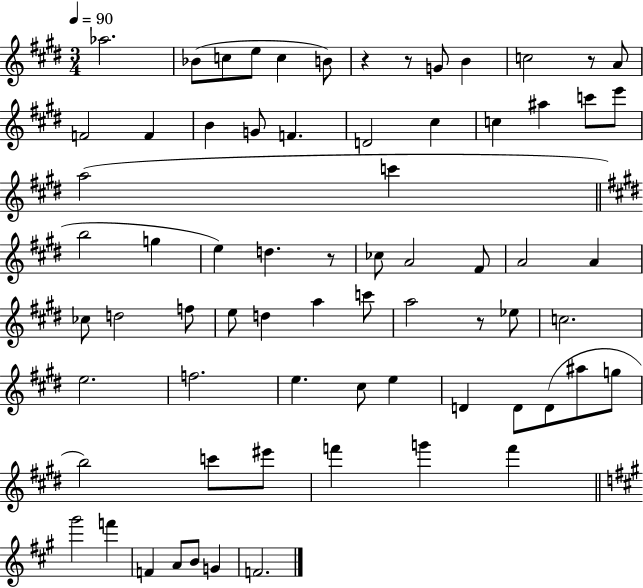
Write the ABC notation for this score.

X:1
T:
M:3/4
L:1/8
Q:1/4=90
K:E
_a6 | (_B =c e =c2 =B) | z2 z =G B2 | =c4 z A |
=F4 =F2 | B2 =G =F3 | =D4 c2 | =c2 ^a2 =c' e' |
(a4 =c'2 ||
K:E
b4 =g2 | e2) =d3 z | _c A4 F | A4 A2 |
_c =d4 =f | e =d2 a2 =c' | a4 z _e | =c6 |
e6 | =f6 | e3 c e2 | =D2 =D (=D ^a =g |
b4) =c' ^e' | =f'2 =g'2 =f'2 ||
K:A
g'4 =f'2 | =F2 A B =G2 | =F6 |]